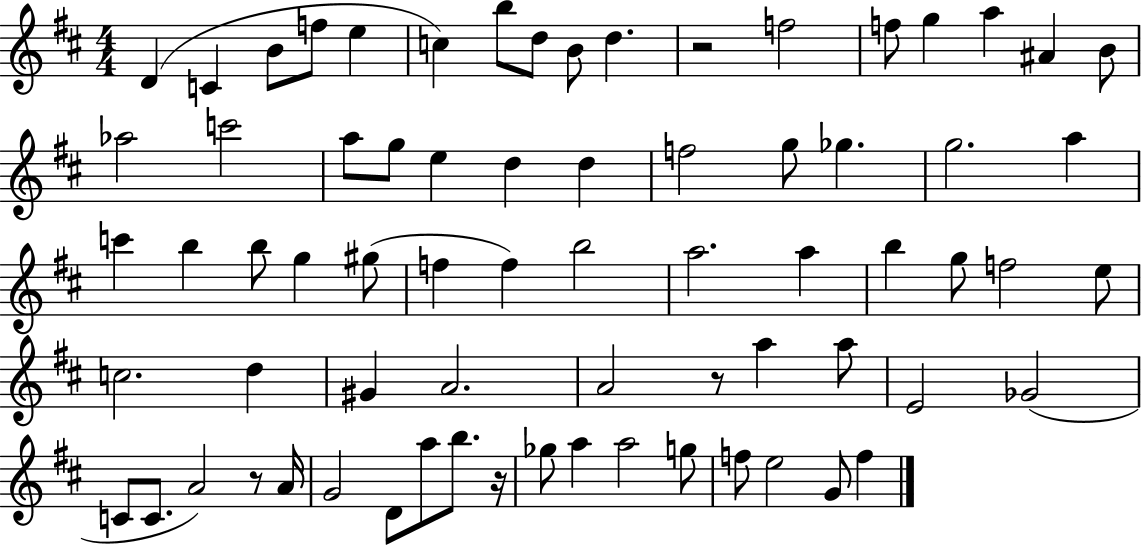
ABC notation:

X:1
T:
M:4/4
L:1/8
K:D
(D2 =C2 B =f e2 | =c2) b d B d3 | z4 =f4 | =f g2 a2 ^A2 B |
_a4 =c'4 | a g e2 d2 d2 | =f4 g _g3 | g6 a2 |
=c'2 b2 b g2 (^g | =f2 =f2) b4 | a6 a2 | b2 g =f4 e |
=c6 d2 | ^G2 A6 | A4 z a2 a | E4 (_G4 |
=C =C3/2 A4) z A/2 | G4 D a b3/2 z/2 | _g a2 a4 =g | =f e4 G =f2 |]